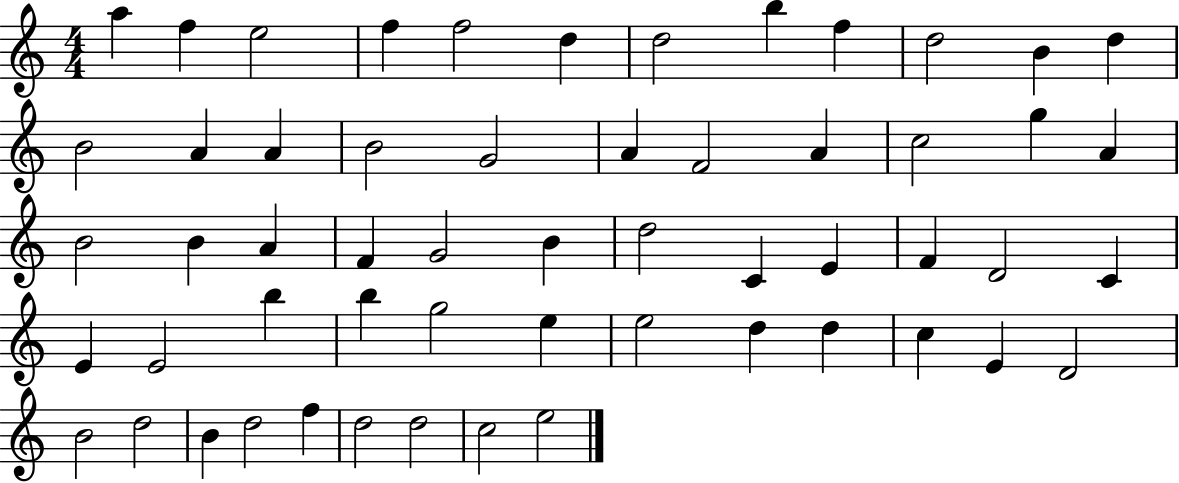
{
  \clef treble
  \numericTimeSignature
  \time 4/4
  \key c \major
  a''4 f''4 e''2 | f''4 f''2 d''4 | d''2 b''4 f''4 | d''2 b'4 d''4 | \break b'2 a'4 a'4 | b'2 g'2 | a'4 f'2 a'4 | c''2 g''4 a'4 | \break b'2 b'4 a'4 | f'4 g'2 b'4 | d''2 c'4 e'4 | f'4 d'2 c'4 | \break e'4 e'2 b''4 | b''4 g''2 e''4 | e''2 d''4 d''4 | c''4 e'4 d'2 | \break b'2 d''2 | b'4 d''2 f''4 | d''2 d''2 | c''2 e''2 | \break \bar "|."
}